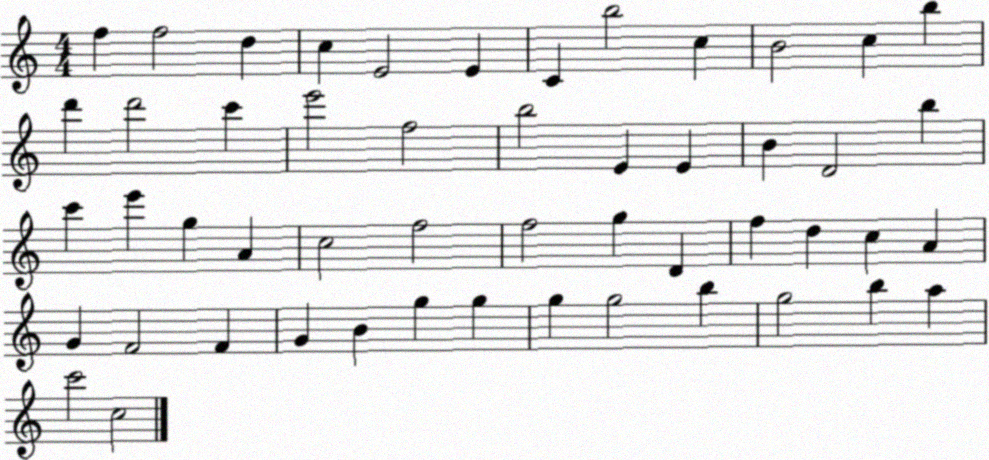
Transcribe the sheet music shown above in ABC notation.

X:1
T:
M:4/4
L:1/8
K:C
f2 f4 d2 | c2 E4 E2 | C2 b4 c2 | B4 c2 b2 |
d'2 d'4 c'2 | e'4 f4 | b4 E2 E2 | B2 D4 b2 |
c'2 e'2 g2 A2 | c4 f4 | f4 g2 D2 | f2 d2 c2 A2 |
G2 F4 F2 | G2 B2 g2 g2 | g2 g4 b2 | g4 b2 a2 |
c'4 c4 |]